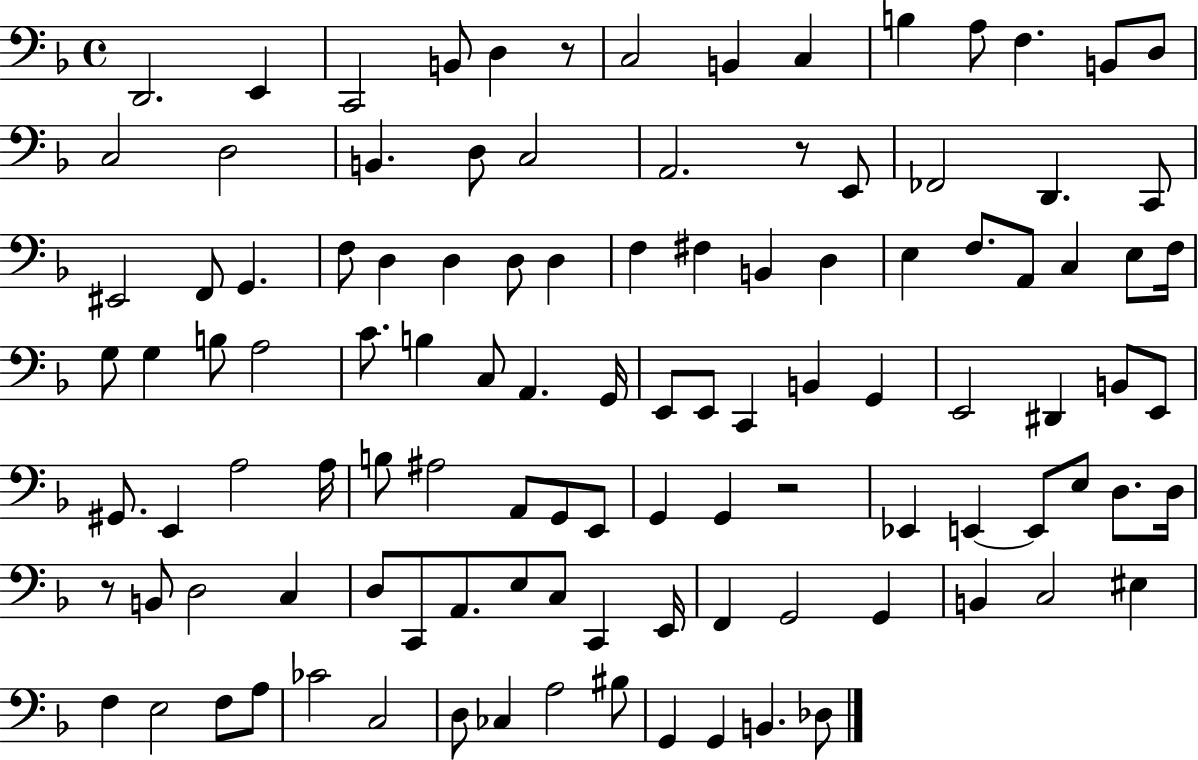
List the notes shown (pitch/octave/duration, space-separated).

D2/h. E2/q C2/h B2/e D3/q R/e C3/h B2/q C3/q B3/q A3/e F3/q. B2/e D3/e C3/h D3/h B2/q. D3/e C3/h A2/h. R/e E2/e Fb2/h D2/q. C2/e E#2/h F2/e G2/q. F3/e D3/q D3/q D3/e D3/q F3/q F#3/q B2/q D3/q E3/q F3/e. A2/e C3/q E3/e F3/s G3/e G3/q B3/e A3/h C4/e. B3/q C3/e A2/q. G2/s E2/e E2/e C2/q B2/q G2/q E2/h D#2/q B2/e E2/e G#2/e. E2/q A3/h A3/s B3/e A#3/h A2/e G2/e E2/e G2/q G2/q R/h Eb2/q E2/q E2/e E3/e D3/e. D3/s R/e B2/e D3/h C3/q D3/e C2/e A2/e. E3/e C3/e C2/q E2/s F2/q G2/h G2/q B2/q C3/h E#3/q F3/q E3/h F3/e A3/e Cb4/h C3/h D3/e Cb3/q A3/h B#3/e G2/q G2/q B2/q. Db3/e